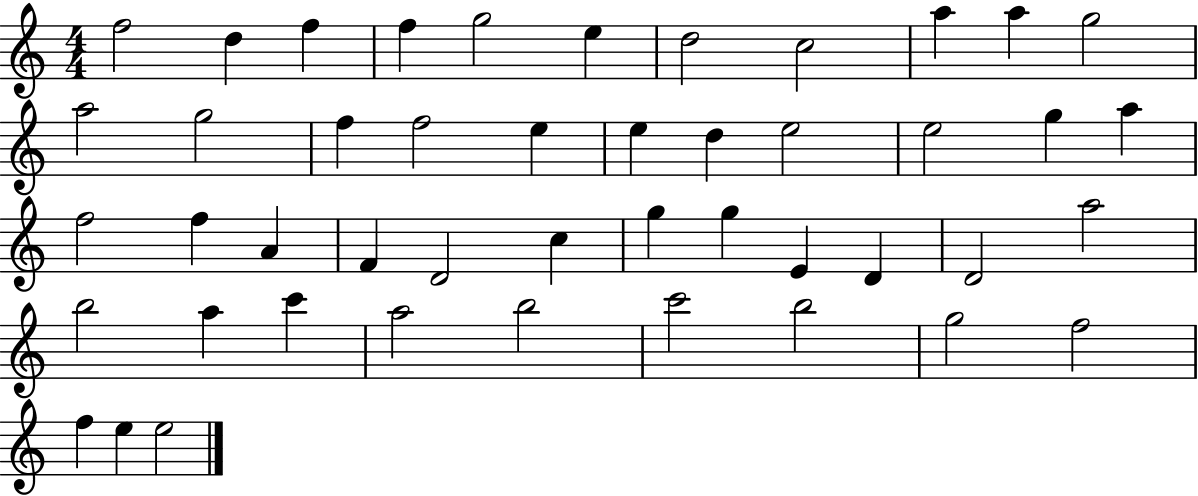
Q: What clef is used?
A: treble